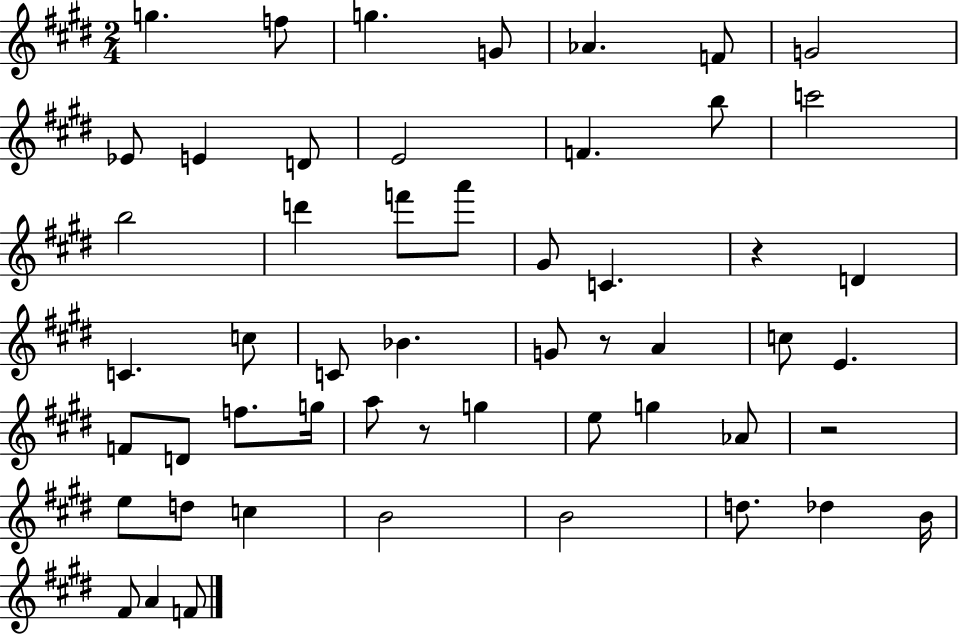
X:1
T:
M:2/4
L:1/8
K:E
=g3 =f | =g3 =G | _A3 =F | =G4 |
_E =E2 =D | E4 | =F3 b | =c'4 |
b4 | =d'2 =f' a' | G =C3 | z2 =D2 |
=C3 =c | =C _B3 | =G z A2 | =c E3 |
=F =D =f3/2 =g/2 | a z =g2 | e =g2 _A | z4 |
e =d =c2 | B4 | B4 | =d3/2 _d2 B/2 |
F A2 =F |]